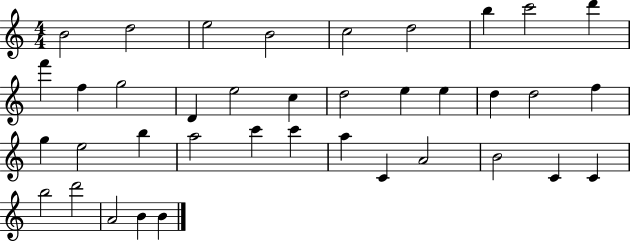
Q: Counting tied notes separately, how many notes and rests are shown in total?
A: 38